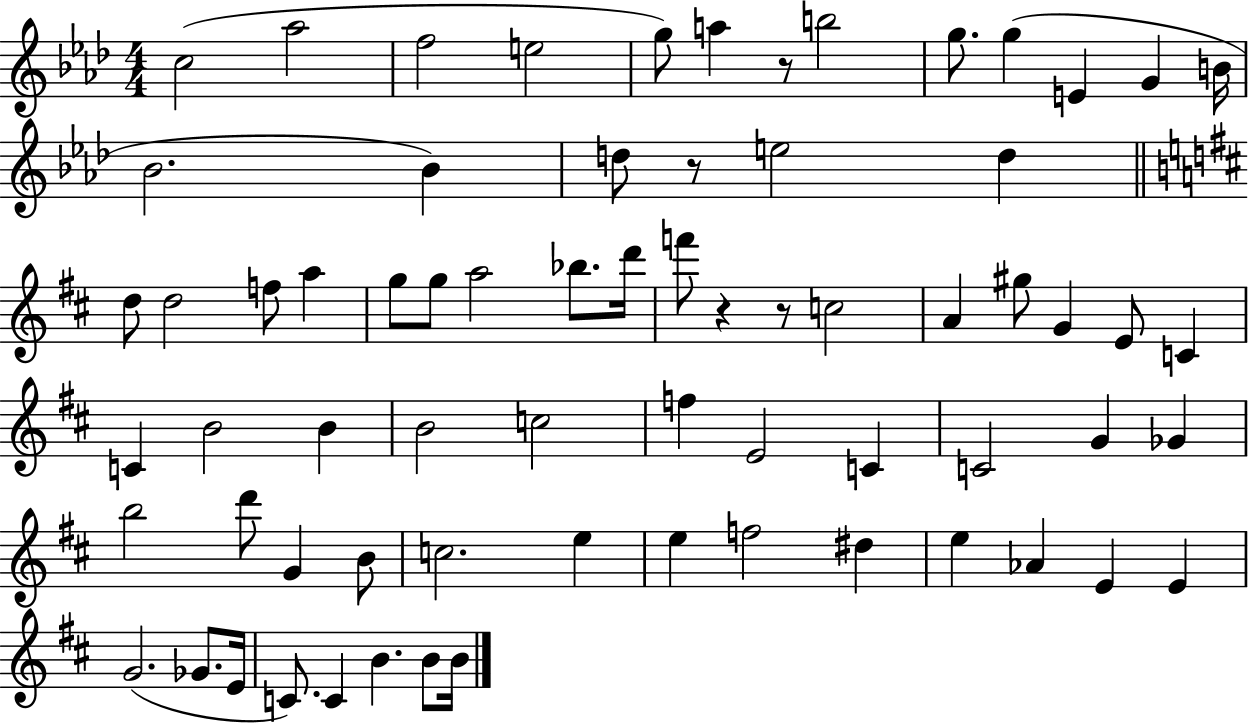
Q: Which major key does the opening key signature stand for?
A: Ab major